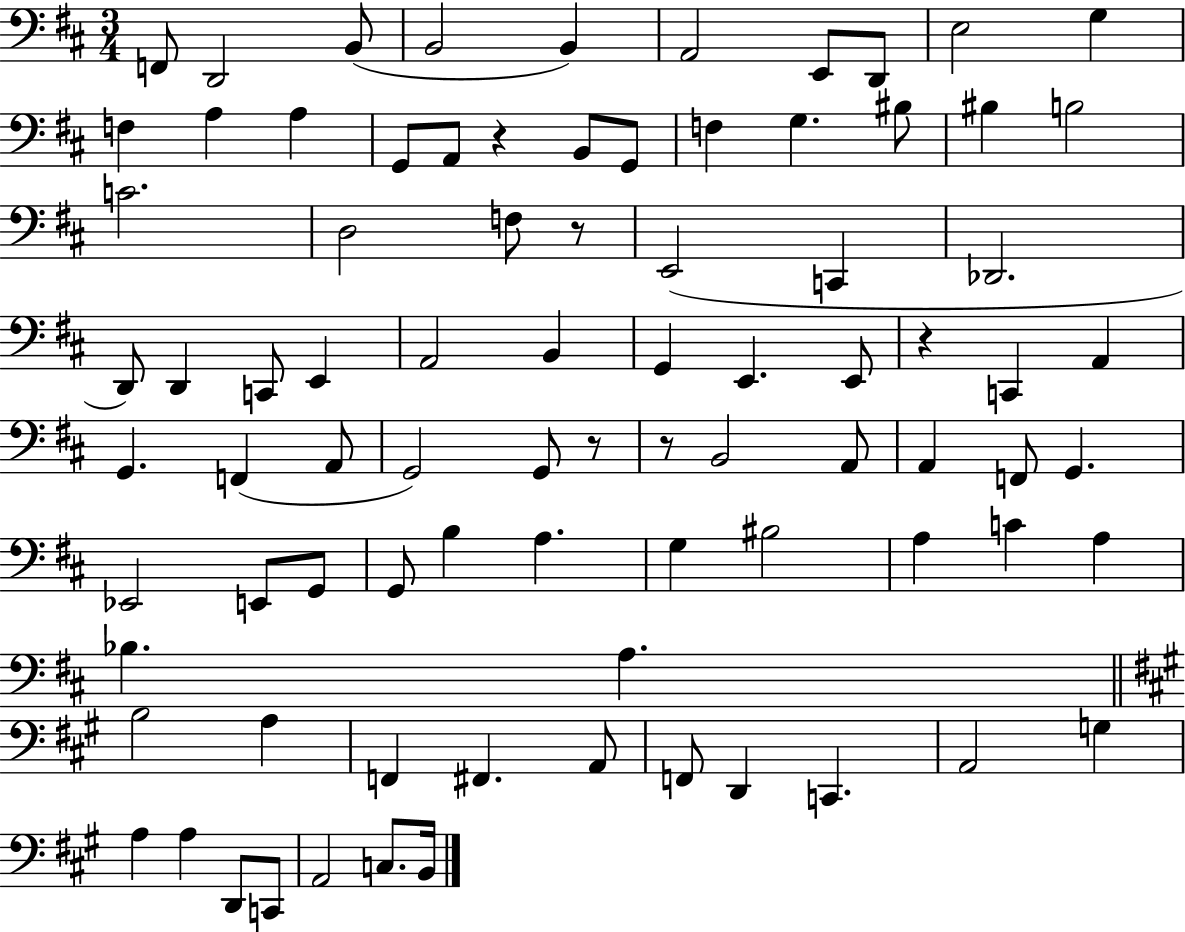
{
  \clef bass
  \numericTimeSignature
  \time 3/4
  \key d \major
  f,8 d,2 b,8( | b,2 b,4) | a,2 e,8 d,8 | e2 g4 | \break f4 a4 a4 | g,8 a,8 r4 b,8 g,8 | f4 g4. bis8 | bis4 b2 | \break c'2. | d2 f8 r8 | e,2( c,4 | des,2. | \break d,8) d,4 c,8 e,4 | a,2 b,4 | g,4 e,4. e,8 | r4 c,4 a,4 | \break g,4. f,4( a,8 | g,2) g,8 r8 | r8 b,2 a,8 | a,4 f,8 g,4. | \break ees,2 e,8 g,8 | g,8 b4 a4. | g4 bis2 | a4 c'4 a4 | \break bes4. a4. | \bar "||" \break \key a \major b2 a4 | f,4 fis,4. a,8 | f,8 d,4 c,4. | a,2 g4 | \break a4 a4 d,8 c,8 | a,2 c8. b,16 | \bar "|."
}